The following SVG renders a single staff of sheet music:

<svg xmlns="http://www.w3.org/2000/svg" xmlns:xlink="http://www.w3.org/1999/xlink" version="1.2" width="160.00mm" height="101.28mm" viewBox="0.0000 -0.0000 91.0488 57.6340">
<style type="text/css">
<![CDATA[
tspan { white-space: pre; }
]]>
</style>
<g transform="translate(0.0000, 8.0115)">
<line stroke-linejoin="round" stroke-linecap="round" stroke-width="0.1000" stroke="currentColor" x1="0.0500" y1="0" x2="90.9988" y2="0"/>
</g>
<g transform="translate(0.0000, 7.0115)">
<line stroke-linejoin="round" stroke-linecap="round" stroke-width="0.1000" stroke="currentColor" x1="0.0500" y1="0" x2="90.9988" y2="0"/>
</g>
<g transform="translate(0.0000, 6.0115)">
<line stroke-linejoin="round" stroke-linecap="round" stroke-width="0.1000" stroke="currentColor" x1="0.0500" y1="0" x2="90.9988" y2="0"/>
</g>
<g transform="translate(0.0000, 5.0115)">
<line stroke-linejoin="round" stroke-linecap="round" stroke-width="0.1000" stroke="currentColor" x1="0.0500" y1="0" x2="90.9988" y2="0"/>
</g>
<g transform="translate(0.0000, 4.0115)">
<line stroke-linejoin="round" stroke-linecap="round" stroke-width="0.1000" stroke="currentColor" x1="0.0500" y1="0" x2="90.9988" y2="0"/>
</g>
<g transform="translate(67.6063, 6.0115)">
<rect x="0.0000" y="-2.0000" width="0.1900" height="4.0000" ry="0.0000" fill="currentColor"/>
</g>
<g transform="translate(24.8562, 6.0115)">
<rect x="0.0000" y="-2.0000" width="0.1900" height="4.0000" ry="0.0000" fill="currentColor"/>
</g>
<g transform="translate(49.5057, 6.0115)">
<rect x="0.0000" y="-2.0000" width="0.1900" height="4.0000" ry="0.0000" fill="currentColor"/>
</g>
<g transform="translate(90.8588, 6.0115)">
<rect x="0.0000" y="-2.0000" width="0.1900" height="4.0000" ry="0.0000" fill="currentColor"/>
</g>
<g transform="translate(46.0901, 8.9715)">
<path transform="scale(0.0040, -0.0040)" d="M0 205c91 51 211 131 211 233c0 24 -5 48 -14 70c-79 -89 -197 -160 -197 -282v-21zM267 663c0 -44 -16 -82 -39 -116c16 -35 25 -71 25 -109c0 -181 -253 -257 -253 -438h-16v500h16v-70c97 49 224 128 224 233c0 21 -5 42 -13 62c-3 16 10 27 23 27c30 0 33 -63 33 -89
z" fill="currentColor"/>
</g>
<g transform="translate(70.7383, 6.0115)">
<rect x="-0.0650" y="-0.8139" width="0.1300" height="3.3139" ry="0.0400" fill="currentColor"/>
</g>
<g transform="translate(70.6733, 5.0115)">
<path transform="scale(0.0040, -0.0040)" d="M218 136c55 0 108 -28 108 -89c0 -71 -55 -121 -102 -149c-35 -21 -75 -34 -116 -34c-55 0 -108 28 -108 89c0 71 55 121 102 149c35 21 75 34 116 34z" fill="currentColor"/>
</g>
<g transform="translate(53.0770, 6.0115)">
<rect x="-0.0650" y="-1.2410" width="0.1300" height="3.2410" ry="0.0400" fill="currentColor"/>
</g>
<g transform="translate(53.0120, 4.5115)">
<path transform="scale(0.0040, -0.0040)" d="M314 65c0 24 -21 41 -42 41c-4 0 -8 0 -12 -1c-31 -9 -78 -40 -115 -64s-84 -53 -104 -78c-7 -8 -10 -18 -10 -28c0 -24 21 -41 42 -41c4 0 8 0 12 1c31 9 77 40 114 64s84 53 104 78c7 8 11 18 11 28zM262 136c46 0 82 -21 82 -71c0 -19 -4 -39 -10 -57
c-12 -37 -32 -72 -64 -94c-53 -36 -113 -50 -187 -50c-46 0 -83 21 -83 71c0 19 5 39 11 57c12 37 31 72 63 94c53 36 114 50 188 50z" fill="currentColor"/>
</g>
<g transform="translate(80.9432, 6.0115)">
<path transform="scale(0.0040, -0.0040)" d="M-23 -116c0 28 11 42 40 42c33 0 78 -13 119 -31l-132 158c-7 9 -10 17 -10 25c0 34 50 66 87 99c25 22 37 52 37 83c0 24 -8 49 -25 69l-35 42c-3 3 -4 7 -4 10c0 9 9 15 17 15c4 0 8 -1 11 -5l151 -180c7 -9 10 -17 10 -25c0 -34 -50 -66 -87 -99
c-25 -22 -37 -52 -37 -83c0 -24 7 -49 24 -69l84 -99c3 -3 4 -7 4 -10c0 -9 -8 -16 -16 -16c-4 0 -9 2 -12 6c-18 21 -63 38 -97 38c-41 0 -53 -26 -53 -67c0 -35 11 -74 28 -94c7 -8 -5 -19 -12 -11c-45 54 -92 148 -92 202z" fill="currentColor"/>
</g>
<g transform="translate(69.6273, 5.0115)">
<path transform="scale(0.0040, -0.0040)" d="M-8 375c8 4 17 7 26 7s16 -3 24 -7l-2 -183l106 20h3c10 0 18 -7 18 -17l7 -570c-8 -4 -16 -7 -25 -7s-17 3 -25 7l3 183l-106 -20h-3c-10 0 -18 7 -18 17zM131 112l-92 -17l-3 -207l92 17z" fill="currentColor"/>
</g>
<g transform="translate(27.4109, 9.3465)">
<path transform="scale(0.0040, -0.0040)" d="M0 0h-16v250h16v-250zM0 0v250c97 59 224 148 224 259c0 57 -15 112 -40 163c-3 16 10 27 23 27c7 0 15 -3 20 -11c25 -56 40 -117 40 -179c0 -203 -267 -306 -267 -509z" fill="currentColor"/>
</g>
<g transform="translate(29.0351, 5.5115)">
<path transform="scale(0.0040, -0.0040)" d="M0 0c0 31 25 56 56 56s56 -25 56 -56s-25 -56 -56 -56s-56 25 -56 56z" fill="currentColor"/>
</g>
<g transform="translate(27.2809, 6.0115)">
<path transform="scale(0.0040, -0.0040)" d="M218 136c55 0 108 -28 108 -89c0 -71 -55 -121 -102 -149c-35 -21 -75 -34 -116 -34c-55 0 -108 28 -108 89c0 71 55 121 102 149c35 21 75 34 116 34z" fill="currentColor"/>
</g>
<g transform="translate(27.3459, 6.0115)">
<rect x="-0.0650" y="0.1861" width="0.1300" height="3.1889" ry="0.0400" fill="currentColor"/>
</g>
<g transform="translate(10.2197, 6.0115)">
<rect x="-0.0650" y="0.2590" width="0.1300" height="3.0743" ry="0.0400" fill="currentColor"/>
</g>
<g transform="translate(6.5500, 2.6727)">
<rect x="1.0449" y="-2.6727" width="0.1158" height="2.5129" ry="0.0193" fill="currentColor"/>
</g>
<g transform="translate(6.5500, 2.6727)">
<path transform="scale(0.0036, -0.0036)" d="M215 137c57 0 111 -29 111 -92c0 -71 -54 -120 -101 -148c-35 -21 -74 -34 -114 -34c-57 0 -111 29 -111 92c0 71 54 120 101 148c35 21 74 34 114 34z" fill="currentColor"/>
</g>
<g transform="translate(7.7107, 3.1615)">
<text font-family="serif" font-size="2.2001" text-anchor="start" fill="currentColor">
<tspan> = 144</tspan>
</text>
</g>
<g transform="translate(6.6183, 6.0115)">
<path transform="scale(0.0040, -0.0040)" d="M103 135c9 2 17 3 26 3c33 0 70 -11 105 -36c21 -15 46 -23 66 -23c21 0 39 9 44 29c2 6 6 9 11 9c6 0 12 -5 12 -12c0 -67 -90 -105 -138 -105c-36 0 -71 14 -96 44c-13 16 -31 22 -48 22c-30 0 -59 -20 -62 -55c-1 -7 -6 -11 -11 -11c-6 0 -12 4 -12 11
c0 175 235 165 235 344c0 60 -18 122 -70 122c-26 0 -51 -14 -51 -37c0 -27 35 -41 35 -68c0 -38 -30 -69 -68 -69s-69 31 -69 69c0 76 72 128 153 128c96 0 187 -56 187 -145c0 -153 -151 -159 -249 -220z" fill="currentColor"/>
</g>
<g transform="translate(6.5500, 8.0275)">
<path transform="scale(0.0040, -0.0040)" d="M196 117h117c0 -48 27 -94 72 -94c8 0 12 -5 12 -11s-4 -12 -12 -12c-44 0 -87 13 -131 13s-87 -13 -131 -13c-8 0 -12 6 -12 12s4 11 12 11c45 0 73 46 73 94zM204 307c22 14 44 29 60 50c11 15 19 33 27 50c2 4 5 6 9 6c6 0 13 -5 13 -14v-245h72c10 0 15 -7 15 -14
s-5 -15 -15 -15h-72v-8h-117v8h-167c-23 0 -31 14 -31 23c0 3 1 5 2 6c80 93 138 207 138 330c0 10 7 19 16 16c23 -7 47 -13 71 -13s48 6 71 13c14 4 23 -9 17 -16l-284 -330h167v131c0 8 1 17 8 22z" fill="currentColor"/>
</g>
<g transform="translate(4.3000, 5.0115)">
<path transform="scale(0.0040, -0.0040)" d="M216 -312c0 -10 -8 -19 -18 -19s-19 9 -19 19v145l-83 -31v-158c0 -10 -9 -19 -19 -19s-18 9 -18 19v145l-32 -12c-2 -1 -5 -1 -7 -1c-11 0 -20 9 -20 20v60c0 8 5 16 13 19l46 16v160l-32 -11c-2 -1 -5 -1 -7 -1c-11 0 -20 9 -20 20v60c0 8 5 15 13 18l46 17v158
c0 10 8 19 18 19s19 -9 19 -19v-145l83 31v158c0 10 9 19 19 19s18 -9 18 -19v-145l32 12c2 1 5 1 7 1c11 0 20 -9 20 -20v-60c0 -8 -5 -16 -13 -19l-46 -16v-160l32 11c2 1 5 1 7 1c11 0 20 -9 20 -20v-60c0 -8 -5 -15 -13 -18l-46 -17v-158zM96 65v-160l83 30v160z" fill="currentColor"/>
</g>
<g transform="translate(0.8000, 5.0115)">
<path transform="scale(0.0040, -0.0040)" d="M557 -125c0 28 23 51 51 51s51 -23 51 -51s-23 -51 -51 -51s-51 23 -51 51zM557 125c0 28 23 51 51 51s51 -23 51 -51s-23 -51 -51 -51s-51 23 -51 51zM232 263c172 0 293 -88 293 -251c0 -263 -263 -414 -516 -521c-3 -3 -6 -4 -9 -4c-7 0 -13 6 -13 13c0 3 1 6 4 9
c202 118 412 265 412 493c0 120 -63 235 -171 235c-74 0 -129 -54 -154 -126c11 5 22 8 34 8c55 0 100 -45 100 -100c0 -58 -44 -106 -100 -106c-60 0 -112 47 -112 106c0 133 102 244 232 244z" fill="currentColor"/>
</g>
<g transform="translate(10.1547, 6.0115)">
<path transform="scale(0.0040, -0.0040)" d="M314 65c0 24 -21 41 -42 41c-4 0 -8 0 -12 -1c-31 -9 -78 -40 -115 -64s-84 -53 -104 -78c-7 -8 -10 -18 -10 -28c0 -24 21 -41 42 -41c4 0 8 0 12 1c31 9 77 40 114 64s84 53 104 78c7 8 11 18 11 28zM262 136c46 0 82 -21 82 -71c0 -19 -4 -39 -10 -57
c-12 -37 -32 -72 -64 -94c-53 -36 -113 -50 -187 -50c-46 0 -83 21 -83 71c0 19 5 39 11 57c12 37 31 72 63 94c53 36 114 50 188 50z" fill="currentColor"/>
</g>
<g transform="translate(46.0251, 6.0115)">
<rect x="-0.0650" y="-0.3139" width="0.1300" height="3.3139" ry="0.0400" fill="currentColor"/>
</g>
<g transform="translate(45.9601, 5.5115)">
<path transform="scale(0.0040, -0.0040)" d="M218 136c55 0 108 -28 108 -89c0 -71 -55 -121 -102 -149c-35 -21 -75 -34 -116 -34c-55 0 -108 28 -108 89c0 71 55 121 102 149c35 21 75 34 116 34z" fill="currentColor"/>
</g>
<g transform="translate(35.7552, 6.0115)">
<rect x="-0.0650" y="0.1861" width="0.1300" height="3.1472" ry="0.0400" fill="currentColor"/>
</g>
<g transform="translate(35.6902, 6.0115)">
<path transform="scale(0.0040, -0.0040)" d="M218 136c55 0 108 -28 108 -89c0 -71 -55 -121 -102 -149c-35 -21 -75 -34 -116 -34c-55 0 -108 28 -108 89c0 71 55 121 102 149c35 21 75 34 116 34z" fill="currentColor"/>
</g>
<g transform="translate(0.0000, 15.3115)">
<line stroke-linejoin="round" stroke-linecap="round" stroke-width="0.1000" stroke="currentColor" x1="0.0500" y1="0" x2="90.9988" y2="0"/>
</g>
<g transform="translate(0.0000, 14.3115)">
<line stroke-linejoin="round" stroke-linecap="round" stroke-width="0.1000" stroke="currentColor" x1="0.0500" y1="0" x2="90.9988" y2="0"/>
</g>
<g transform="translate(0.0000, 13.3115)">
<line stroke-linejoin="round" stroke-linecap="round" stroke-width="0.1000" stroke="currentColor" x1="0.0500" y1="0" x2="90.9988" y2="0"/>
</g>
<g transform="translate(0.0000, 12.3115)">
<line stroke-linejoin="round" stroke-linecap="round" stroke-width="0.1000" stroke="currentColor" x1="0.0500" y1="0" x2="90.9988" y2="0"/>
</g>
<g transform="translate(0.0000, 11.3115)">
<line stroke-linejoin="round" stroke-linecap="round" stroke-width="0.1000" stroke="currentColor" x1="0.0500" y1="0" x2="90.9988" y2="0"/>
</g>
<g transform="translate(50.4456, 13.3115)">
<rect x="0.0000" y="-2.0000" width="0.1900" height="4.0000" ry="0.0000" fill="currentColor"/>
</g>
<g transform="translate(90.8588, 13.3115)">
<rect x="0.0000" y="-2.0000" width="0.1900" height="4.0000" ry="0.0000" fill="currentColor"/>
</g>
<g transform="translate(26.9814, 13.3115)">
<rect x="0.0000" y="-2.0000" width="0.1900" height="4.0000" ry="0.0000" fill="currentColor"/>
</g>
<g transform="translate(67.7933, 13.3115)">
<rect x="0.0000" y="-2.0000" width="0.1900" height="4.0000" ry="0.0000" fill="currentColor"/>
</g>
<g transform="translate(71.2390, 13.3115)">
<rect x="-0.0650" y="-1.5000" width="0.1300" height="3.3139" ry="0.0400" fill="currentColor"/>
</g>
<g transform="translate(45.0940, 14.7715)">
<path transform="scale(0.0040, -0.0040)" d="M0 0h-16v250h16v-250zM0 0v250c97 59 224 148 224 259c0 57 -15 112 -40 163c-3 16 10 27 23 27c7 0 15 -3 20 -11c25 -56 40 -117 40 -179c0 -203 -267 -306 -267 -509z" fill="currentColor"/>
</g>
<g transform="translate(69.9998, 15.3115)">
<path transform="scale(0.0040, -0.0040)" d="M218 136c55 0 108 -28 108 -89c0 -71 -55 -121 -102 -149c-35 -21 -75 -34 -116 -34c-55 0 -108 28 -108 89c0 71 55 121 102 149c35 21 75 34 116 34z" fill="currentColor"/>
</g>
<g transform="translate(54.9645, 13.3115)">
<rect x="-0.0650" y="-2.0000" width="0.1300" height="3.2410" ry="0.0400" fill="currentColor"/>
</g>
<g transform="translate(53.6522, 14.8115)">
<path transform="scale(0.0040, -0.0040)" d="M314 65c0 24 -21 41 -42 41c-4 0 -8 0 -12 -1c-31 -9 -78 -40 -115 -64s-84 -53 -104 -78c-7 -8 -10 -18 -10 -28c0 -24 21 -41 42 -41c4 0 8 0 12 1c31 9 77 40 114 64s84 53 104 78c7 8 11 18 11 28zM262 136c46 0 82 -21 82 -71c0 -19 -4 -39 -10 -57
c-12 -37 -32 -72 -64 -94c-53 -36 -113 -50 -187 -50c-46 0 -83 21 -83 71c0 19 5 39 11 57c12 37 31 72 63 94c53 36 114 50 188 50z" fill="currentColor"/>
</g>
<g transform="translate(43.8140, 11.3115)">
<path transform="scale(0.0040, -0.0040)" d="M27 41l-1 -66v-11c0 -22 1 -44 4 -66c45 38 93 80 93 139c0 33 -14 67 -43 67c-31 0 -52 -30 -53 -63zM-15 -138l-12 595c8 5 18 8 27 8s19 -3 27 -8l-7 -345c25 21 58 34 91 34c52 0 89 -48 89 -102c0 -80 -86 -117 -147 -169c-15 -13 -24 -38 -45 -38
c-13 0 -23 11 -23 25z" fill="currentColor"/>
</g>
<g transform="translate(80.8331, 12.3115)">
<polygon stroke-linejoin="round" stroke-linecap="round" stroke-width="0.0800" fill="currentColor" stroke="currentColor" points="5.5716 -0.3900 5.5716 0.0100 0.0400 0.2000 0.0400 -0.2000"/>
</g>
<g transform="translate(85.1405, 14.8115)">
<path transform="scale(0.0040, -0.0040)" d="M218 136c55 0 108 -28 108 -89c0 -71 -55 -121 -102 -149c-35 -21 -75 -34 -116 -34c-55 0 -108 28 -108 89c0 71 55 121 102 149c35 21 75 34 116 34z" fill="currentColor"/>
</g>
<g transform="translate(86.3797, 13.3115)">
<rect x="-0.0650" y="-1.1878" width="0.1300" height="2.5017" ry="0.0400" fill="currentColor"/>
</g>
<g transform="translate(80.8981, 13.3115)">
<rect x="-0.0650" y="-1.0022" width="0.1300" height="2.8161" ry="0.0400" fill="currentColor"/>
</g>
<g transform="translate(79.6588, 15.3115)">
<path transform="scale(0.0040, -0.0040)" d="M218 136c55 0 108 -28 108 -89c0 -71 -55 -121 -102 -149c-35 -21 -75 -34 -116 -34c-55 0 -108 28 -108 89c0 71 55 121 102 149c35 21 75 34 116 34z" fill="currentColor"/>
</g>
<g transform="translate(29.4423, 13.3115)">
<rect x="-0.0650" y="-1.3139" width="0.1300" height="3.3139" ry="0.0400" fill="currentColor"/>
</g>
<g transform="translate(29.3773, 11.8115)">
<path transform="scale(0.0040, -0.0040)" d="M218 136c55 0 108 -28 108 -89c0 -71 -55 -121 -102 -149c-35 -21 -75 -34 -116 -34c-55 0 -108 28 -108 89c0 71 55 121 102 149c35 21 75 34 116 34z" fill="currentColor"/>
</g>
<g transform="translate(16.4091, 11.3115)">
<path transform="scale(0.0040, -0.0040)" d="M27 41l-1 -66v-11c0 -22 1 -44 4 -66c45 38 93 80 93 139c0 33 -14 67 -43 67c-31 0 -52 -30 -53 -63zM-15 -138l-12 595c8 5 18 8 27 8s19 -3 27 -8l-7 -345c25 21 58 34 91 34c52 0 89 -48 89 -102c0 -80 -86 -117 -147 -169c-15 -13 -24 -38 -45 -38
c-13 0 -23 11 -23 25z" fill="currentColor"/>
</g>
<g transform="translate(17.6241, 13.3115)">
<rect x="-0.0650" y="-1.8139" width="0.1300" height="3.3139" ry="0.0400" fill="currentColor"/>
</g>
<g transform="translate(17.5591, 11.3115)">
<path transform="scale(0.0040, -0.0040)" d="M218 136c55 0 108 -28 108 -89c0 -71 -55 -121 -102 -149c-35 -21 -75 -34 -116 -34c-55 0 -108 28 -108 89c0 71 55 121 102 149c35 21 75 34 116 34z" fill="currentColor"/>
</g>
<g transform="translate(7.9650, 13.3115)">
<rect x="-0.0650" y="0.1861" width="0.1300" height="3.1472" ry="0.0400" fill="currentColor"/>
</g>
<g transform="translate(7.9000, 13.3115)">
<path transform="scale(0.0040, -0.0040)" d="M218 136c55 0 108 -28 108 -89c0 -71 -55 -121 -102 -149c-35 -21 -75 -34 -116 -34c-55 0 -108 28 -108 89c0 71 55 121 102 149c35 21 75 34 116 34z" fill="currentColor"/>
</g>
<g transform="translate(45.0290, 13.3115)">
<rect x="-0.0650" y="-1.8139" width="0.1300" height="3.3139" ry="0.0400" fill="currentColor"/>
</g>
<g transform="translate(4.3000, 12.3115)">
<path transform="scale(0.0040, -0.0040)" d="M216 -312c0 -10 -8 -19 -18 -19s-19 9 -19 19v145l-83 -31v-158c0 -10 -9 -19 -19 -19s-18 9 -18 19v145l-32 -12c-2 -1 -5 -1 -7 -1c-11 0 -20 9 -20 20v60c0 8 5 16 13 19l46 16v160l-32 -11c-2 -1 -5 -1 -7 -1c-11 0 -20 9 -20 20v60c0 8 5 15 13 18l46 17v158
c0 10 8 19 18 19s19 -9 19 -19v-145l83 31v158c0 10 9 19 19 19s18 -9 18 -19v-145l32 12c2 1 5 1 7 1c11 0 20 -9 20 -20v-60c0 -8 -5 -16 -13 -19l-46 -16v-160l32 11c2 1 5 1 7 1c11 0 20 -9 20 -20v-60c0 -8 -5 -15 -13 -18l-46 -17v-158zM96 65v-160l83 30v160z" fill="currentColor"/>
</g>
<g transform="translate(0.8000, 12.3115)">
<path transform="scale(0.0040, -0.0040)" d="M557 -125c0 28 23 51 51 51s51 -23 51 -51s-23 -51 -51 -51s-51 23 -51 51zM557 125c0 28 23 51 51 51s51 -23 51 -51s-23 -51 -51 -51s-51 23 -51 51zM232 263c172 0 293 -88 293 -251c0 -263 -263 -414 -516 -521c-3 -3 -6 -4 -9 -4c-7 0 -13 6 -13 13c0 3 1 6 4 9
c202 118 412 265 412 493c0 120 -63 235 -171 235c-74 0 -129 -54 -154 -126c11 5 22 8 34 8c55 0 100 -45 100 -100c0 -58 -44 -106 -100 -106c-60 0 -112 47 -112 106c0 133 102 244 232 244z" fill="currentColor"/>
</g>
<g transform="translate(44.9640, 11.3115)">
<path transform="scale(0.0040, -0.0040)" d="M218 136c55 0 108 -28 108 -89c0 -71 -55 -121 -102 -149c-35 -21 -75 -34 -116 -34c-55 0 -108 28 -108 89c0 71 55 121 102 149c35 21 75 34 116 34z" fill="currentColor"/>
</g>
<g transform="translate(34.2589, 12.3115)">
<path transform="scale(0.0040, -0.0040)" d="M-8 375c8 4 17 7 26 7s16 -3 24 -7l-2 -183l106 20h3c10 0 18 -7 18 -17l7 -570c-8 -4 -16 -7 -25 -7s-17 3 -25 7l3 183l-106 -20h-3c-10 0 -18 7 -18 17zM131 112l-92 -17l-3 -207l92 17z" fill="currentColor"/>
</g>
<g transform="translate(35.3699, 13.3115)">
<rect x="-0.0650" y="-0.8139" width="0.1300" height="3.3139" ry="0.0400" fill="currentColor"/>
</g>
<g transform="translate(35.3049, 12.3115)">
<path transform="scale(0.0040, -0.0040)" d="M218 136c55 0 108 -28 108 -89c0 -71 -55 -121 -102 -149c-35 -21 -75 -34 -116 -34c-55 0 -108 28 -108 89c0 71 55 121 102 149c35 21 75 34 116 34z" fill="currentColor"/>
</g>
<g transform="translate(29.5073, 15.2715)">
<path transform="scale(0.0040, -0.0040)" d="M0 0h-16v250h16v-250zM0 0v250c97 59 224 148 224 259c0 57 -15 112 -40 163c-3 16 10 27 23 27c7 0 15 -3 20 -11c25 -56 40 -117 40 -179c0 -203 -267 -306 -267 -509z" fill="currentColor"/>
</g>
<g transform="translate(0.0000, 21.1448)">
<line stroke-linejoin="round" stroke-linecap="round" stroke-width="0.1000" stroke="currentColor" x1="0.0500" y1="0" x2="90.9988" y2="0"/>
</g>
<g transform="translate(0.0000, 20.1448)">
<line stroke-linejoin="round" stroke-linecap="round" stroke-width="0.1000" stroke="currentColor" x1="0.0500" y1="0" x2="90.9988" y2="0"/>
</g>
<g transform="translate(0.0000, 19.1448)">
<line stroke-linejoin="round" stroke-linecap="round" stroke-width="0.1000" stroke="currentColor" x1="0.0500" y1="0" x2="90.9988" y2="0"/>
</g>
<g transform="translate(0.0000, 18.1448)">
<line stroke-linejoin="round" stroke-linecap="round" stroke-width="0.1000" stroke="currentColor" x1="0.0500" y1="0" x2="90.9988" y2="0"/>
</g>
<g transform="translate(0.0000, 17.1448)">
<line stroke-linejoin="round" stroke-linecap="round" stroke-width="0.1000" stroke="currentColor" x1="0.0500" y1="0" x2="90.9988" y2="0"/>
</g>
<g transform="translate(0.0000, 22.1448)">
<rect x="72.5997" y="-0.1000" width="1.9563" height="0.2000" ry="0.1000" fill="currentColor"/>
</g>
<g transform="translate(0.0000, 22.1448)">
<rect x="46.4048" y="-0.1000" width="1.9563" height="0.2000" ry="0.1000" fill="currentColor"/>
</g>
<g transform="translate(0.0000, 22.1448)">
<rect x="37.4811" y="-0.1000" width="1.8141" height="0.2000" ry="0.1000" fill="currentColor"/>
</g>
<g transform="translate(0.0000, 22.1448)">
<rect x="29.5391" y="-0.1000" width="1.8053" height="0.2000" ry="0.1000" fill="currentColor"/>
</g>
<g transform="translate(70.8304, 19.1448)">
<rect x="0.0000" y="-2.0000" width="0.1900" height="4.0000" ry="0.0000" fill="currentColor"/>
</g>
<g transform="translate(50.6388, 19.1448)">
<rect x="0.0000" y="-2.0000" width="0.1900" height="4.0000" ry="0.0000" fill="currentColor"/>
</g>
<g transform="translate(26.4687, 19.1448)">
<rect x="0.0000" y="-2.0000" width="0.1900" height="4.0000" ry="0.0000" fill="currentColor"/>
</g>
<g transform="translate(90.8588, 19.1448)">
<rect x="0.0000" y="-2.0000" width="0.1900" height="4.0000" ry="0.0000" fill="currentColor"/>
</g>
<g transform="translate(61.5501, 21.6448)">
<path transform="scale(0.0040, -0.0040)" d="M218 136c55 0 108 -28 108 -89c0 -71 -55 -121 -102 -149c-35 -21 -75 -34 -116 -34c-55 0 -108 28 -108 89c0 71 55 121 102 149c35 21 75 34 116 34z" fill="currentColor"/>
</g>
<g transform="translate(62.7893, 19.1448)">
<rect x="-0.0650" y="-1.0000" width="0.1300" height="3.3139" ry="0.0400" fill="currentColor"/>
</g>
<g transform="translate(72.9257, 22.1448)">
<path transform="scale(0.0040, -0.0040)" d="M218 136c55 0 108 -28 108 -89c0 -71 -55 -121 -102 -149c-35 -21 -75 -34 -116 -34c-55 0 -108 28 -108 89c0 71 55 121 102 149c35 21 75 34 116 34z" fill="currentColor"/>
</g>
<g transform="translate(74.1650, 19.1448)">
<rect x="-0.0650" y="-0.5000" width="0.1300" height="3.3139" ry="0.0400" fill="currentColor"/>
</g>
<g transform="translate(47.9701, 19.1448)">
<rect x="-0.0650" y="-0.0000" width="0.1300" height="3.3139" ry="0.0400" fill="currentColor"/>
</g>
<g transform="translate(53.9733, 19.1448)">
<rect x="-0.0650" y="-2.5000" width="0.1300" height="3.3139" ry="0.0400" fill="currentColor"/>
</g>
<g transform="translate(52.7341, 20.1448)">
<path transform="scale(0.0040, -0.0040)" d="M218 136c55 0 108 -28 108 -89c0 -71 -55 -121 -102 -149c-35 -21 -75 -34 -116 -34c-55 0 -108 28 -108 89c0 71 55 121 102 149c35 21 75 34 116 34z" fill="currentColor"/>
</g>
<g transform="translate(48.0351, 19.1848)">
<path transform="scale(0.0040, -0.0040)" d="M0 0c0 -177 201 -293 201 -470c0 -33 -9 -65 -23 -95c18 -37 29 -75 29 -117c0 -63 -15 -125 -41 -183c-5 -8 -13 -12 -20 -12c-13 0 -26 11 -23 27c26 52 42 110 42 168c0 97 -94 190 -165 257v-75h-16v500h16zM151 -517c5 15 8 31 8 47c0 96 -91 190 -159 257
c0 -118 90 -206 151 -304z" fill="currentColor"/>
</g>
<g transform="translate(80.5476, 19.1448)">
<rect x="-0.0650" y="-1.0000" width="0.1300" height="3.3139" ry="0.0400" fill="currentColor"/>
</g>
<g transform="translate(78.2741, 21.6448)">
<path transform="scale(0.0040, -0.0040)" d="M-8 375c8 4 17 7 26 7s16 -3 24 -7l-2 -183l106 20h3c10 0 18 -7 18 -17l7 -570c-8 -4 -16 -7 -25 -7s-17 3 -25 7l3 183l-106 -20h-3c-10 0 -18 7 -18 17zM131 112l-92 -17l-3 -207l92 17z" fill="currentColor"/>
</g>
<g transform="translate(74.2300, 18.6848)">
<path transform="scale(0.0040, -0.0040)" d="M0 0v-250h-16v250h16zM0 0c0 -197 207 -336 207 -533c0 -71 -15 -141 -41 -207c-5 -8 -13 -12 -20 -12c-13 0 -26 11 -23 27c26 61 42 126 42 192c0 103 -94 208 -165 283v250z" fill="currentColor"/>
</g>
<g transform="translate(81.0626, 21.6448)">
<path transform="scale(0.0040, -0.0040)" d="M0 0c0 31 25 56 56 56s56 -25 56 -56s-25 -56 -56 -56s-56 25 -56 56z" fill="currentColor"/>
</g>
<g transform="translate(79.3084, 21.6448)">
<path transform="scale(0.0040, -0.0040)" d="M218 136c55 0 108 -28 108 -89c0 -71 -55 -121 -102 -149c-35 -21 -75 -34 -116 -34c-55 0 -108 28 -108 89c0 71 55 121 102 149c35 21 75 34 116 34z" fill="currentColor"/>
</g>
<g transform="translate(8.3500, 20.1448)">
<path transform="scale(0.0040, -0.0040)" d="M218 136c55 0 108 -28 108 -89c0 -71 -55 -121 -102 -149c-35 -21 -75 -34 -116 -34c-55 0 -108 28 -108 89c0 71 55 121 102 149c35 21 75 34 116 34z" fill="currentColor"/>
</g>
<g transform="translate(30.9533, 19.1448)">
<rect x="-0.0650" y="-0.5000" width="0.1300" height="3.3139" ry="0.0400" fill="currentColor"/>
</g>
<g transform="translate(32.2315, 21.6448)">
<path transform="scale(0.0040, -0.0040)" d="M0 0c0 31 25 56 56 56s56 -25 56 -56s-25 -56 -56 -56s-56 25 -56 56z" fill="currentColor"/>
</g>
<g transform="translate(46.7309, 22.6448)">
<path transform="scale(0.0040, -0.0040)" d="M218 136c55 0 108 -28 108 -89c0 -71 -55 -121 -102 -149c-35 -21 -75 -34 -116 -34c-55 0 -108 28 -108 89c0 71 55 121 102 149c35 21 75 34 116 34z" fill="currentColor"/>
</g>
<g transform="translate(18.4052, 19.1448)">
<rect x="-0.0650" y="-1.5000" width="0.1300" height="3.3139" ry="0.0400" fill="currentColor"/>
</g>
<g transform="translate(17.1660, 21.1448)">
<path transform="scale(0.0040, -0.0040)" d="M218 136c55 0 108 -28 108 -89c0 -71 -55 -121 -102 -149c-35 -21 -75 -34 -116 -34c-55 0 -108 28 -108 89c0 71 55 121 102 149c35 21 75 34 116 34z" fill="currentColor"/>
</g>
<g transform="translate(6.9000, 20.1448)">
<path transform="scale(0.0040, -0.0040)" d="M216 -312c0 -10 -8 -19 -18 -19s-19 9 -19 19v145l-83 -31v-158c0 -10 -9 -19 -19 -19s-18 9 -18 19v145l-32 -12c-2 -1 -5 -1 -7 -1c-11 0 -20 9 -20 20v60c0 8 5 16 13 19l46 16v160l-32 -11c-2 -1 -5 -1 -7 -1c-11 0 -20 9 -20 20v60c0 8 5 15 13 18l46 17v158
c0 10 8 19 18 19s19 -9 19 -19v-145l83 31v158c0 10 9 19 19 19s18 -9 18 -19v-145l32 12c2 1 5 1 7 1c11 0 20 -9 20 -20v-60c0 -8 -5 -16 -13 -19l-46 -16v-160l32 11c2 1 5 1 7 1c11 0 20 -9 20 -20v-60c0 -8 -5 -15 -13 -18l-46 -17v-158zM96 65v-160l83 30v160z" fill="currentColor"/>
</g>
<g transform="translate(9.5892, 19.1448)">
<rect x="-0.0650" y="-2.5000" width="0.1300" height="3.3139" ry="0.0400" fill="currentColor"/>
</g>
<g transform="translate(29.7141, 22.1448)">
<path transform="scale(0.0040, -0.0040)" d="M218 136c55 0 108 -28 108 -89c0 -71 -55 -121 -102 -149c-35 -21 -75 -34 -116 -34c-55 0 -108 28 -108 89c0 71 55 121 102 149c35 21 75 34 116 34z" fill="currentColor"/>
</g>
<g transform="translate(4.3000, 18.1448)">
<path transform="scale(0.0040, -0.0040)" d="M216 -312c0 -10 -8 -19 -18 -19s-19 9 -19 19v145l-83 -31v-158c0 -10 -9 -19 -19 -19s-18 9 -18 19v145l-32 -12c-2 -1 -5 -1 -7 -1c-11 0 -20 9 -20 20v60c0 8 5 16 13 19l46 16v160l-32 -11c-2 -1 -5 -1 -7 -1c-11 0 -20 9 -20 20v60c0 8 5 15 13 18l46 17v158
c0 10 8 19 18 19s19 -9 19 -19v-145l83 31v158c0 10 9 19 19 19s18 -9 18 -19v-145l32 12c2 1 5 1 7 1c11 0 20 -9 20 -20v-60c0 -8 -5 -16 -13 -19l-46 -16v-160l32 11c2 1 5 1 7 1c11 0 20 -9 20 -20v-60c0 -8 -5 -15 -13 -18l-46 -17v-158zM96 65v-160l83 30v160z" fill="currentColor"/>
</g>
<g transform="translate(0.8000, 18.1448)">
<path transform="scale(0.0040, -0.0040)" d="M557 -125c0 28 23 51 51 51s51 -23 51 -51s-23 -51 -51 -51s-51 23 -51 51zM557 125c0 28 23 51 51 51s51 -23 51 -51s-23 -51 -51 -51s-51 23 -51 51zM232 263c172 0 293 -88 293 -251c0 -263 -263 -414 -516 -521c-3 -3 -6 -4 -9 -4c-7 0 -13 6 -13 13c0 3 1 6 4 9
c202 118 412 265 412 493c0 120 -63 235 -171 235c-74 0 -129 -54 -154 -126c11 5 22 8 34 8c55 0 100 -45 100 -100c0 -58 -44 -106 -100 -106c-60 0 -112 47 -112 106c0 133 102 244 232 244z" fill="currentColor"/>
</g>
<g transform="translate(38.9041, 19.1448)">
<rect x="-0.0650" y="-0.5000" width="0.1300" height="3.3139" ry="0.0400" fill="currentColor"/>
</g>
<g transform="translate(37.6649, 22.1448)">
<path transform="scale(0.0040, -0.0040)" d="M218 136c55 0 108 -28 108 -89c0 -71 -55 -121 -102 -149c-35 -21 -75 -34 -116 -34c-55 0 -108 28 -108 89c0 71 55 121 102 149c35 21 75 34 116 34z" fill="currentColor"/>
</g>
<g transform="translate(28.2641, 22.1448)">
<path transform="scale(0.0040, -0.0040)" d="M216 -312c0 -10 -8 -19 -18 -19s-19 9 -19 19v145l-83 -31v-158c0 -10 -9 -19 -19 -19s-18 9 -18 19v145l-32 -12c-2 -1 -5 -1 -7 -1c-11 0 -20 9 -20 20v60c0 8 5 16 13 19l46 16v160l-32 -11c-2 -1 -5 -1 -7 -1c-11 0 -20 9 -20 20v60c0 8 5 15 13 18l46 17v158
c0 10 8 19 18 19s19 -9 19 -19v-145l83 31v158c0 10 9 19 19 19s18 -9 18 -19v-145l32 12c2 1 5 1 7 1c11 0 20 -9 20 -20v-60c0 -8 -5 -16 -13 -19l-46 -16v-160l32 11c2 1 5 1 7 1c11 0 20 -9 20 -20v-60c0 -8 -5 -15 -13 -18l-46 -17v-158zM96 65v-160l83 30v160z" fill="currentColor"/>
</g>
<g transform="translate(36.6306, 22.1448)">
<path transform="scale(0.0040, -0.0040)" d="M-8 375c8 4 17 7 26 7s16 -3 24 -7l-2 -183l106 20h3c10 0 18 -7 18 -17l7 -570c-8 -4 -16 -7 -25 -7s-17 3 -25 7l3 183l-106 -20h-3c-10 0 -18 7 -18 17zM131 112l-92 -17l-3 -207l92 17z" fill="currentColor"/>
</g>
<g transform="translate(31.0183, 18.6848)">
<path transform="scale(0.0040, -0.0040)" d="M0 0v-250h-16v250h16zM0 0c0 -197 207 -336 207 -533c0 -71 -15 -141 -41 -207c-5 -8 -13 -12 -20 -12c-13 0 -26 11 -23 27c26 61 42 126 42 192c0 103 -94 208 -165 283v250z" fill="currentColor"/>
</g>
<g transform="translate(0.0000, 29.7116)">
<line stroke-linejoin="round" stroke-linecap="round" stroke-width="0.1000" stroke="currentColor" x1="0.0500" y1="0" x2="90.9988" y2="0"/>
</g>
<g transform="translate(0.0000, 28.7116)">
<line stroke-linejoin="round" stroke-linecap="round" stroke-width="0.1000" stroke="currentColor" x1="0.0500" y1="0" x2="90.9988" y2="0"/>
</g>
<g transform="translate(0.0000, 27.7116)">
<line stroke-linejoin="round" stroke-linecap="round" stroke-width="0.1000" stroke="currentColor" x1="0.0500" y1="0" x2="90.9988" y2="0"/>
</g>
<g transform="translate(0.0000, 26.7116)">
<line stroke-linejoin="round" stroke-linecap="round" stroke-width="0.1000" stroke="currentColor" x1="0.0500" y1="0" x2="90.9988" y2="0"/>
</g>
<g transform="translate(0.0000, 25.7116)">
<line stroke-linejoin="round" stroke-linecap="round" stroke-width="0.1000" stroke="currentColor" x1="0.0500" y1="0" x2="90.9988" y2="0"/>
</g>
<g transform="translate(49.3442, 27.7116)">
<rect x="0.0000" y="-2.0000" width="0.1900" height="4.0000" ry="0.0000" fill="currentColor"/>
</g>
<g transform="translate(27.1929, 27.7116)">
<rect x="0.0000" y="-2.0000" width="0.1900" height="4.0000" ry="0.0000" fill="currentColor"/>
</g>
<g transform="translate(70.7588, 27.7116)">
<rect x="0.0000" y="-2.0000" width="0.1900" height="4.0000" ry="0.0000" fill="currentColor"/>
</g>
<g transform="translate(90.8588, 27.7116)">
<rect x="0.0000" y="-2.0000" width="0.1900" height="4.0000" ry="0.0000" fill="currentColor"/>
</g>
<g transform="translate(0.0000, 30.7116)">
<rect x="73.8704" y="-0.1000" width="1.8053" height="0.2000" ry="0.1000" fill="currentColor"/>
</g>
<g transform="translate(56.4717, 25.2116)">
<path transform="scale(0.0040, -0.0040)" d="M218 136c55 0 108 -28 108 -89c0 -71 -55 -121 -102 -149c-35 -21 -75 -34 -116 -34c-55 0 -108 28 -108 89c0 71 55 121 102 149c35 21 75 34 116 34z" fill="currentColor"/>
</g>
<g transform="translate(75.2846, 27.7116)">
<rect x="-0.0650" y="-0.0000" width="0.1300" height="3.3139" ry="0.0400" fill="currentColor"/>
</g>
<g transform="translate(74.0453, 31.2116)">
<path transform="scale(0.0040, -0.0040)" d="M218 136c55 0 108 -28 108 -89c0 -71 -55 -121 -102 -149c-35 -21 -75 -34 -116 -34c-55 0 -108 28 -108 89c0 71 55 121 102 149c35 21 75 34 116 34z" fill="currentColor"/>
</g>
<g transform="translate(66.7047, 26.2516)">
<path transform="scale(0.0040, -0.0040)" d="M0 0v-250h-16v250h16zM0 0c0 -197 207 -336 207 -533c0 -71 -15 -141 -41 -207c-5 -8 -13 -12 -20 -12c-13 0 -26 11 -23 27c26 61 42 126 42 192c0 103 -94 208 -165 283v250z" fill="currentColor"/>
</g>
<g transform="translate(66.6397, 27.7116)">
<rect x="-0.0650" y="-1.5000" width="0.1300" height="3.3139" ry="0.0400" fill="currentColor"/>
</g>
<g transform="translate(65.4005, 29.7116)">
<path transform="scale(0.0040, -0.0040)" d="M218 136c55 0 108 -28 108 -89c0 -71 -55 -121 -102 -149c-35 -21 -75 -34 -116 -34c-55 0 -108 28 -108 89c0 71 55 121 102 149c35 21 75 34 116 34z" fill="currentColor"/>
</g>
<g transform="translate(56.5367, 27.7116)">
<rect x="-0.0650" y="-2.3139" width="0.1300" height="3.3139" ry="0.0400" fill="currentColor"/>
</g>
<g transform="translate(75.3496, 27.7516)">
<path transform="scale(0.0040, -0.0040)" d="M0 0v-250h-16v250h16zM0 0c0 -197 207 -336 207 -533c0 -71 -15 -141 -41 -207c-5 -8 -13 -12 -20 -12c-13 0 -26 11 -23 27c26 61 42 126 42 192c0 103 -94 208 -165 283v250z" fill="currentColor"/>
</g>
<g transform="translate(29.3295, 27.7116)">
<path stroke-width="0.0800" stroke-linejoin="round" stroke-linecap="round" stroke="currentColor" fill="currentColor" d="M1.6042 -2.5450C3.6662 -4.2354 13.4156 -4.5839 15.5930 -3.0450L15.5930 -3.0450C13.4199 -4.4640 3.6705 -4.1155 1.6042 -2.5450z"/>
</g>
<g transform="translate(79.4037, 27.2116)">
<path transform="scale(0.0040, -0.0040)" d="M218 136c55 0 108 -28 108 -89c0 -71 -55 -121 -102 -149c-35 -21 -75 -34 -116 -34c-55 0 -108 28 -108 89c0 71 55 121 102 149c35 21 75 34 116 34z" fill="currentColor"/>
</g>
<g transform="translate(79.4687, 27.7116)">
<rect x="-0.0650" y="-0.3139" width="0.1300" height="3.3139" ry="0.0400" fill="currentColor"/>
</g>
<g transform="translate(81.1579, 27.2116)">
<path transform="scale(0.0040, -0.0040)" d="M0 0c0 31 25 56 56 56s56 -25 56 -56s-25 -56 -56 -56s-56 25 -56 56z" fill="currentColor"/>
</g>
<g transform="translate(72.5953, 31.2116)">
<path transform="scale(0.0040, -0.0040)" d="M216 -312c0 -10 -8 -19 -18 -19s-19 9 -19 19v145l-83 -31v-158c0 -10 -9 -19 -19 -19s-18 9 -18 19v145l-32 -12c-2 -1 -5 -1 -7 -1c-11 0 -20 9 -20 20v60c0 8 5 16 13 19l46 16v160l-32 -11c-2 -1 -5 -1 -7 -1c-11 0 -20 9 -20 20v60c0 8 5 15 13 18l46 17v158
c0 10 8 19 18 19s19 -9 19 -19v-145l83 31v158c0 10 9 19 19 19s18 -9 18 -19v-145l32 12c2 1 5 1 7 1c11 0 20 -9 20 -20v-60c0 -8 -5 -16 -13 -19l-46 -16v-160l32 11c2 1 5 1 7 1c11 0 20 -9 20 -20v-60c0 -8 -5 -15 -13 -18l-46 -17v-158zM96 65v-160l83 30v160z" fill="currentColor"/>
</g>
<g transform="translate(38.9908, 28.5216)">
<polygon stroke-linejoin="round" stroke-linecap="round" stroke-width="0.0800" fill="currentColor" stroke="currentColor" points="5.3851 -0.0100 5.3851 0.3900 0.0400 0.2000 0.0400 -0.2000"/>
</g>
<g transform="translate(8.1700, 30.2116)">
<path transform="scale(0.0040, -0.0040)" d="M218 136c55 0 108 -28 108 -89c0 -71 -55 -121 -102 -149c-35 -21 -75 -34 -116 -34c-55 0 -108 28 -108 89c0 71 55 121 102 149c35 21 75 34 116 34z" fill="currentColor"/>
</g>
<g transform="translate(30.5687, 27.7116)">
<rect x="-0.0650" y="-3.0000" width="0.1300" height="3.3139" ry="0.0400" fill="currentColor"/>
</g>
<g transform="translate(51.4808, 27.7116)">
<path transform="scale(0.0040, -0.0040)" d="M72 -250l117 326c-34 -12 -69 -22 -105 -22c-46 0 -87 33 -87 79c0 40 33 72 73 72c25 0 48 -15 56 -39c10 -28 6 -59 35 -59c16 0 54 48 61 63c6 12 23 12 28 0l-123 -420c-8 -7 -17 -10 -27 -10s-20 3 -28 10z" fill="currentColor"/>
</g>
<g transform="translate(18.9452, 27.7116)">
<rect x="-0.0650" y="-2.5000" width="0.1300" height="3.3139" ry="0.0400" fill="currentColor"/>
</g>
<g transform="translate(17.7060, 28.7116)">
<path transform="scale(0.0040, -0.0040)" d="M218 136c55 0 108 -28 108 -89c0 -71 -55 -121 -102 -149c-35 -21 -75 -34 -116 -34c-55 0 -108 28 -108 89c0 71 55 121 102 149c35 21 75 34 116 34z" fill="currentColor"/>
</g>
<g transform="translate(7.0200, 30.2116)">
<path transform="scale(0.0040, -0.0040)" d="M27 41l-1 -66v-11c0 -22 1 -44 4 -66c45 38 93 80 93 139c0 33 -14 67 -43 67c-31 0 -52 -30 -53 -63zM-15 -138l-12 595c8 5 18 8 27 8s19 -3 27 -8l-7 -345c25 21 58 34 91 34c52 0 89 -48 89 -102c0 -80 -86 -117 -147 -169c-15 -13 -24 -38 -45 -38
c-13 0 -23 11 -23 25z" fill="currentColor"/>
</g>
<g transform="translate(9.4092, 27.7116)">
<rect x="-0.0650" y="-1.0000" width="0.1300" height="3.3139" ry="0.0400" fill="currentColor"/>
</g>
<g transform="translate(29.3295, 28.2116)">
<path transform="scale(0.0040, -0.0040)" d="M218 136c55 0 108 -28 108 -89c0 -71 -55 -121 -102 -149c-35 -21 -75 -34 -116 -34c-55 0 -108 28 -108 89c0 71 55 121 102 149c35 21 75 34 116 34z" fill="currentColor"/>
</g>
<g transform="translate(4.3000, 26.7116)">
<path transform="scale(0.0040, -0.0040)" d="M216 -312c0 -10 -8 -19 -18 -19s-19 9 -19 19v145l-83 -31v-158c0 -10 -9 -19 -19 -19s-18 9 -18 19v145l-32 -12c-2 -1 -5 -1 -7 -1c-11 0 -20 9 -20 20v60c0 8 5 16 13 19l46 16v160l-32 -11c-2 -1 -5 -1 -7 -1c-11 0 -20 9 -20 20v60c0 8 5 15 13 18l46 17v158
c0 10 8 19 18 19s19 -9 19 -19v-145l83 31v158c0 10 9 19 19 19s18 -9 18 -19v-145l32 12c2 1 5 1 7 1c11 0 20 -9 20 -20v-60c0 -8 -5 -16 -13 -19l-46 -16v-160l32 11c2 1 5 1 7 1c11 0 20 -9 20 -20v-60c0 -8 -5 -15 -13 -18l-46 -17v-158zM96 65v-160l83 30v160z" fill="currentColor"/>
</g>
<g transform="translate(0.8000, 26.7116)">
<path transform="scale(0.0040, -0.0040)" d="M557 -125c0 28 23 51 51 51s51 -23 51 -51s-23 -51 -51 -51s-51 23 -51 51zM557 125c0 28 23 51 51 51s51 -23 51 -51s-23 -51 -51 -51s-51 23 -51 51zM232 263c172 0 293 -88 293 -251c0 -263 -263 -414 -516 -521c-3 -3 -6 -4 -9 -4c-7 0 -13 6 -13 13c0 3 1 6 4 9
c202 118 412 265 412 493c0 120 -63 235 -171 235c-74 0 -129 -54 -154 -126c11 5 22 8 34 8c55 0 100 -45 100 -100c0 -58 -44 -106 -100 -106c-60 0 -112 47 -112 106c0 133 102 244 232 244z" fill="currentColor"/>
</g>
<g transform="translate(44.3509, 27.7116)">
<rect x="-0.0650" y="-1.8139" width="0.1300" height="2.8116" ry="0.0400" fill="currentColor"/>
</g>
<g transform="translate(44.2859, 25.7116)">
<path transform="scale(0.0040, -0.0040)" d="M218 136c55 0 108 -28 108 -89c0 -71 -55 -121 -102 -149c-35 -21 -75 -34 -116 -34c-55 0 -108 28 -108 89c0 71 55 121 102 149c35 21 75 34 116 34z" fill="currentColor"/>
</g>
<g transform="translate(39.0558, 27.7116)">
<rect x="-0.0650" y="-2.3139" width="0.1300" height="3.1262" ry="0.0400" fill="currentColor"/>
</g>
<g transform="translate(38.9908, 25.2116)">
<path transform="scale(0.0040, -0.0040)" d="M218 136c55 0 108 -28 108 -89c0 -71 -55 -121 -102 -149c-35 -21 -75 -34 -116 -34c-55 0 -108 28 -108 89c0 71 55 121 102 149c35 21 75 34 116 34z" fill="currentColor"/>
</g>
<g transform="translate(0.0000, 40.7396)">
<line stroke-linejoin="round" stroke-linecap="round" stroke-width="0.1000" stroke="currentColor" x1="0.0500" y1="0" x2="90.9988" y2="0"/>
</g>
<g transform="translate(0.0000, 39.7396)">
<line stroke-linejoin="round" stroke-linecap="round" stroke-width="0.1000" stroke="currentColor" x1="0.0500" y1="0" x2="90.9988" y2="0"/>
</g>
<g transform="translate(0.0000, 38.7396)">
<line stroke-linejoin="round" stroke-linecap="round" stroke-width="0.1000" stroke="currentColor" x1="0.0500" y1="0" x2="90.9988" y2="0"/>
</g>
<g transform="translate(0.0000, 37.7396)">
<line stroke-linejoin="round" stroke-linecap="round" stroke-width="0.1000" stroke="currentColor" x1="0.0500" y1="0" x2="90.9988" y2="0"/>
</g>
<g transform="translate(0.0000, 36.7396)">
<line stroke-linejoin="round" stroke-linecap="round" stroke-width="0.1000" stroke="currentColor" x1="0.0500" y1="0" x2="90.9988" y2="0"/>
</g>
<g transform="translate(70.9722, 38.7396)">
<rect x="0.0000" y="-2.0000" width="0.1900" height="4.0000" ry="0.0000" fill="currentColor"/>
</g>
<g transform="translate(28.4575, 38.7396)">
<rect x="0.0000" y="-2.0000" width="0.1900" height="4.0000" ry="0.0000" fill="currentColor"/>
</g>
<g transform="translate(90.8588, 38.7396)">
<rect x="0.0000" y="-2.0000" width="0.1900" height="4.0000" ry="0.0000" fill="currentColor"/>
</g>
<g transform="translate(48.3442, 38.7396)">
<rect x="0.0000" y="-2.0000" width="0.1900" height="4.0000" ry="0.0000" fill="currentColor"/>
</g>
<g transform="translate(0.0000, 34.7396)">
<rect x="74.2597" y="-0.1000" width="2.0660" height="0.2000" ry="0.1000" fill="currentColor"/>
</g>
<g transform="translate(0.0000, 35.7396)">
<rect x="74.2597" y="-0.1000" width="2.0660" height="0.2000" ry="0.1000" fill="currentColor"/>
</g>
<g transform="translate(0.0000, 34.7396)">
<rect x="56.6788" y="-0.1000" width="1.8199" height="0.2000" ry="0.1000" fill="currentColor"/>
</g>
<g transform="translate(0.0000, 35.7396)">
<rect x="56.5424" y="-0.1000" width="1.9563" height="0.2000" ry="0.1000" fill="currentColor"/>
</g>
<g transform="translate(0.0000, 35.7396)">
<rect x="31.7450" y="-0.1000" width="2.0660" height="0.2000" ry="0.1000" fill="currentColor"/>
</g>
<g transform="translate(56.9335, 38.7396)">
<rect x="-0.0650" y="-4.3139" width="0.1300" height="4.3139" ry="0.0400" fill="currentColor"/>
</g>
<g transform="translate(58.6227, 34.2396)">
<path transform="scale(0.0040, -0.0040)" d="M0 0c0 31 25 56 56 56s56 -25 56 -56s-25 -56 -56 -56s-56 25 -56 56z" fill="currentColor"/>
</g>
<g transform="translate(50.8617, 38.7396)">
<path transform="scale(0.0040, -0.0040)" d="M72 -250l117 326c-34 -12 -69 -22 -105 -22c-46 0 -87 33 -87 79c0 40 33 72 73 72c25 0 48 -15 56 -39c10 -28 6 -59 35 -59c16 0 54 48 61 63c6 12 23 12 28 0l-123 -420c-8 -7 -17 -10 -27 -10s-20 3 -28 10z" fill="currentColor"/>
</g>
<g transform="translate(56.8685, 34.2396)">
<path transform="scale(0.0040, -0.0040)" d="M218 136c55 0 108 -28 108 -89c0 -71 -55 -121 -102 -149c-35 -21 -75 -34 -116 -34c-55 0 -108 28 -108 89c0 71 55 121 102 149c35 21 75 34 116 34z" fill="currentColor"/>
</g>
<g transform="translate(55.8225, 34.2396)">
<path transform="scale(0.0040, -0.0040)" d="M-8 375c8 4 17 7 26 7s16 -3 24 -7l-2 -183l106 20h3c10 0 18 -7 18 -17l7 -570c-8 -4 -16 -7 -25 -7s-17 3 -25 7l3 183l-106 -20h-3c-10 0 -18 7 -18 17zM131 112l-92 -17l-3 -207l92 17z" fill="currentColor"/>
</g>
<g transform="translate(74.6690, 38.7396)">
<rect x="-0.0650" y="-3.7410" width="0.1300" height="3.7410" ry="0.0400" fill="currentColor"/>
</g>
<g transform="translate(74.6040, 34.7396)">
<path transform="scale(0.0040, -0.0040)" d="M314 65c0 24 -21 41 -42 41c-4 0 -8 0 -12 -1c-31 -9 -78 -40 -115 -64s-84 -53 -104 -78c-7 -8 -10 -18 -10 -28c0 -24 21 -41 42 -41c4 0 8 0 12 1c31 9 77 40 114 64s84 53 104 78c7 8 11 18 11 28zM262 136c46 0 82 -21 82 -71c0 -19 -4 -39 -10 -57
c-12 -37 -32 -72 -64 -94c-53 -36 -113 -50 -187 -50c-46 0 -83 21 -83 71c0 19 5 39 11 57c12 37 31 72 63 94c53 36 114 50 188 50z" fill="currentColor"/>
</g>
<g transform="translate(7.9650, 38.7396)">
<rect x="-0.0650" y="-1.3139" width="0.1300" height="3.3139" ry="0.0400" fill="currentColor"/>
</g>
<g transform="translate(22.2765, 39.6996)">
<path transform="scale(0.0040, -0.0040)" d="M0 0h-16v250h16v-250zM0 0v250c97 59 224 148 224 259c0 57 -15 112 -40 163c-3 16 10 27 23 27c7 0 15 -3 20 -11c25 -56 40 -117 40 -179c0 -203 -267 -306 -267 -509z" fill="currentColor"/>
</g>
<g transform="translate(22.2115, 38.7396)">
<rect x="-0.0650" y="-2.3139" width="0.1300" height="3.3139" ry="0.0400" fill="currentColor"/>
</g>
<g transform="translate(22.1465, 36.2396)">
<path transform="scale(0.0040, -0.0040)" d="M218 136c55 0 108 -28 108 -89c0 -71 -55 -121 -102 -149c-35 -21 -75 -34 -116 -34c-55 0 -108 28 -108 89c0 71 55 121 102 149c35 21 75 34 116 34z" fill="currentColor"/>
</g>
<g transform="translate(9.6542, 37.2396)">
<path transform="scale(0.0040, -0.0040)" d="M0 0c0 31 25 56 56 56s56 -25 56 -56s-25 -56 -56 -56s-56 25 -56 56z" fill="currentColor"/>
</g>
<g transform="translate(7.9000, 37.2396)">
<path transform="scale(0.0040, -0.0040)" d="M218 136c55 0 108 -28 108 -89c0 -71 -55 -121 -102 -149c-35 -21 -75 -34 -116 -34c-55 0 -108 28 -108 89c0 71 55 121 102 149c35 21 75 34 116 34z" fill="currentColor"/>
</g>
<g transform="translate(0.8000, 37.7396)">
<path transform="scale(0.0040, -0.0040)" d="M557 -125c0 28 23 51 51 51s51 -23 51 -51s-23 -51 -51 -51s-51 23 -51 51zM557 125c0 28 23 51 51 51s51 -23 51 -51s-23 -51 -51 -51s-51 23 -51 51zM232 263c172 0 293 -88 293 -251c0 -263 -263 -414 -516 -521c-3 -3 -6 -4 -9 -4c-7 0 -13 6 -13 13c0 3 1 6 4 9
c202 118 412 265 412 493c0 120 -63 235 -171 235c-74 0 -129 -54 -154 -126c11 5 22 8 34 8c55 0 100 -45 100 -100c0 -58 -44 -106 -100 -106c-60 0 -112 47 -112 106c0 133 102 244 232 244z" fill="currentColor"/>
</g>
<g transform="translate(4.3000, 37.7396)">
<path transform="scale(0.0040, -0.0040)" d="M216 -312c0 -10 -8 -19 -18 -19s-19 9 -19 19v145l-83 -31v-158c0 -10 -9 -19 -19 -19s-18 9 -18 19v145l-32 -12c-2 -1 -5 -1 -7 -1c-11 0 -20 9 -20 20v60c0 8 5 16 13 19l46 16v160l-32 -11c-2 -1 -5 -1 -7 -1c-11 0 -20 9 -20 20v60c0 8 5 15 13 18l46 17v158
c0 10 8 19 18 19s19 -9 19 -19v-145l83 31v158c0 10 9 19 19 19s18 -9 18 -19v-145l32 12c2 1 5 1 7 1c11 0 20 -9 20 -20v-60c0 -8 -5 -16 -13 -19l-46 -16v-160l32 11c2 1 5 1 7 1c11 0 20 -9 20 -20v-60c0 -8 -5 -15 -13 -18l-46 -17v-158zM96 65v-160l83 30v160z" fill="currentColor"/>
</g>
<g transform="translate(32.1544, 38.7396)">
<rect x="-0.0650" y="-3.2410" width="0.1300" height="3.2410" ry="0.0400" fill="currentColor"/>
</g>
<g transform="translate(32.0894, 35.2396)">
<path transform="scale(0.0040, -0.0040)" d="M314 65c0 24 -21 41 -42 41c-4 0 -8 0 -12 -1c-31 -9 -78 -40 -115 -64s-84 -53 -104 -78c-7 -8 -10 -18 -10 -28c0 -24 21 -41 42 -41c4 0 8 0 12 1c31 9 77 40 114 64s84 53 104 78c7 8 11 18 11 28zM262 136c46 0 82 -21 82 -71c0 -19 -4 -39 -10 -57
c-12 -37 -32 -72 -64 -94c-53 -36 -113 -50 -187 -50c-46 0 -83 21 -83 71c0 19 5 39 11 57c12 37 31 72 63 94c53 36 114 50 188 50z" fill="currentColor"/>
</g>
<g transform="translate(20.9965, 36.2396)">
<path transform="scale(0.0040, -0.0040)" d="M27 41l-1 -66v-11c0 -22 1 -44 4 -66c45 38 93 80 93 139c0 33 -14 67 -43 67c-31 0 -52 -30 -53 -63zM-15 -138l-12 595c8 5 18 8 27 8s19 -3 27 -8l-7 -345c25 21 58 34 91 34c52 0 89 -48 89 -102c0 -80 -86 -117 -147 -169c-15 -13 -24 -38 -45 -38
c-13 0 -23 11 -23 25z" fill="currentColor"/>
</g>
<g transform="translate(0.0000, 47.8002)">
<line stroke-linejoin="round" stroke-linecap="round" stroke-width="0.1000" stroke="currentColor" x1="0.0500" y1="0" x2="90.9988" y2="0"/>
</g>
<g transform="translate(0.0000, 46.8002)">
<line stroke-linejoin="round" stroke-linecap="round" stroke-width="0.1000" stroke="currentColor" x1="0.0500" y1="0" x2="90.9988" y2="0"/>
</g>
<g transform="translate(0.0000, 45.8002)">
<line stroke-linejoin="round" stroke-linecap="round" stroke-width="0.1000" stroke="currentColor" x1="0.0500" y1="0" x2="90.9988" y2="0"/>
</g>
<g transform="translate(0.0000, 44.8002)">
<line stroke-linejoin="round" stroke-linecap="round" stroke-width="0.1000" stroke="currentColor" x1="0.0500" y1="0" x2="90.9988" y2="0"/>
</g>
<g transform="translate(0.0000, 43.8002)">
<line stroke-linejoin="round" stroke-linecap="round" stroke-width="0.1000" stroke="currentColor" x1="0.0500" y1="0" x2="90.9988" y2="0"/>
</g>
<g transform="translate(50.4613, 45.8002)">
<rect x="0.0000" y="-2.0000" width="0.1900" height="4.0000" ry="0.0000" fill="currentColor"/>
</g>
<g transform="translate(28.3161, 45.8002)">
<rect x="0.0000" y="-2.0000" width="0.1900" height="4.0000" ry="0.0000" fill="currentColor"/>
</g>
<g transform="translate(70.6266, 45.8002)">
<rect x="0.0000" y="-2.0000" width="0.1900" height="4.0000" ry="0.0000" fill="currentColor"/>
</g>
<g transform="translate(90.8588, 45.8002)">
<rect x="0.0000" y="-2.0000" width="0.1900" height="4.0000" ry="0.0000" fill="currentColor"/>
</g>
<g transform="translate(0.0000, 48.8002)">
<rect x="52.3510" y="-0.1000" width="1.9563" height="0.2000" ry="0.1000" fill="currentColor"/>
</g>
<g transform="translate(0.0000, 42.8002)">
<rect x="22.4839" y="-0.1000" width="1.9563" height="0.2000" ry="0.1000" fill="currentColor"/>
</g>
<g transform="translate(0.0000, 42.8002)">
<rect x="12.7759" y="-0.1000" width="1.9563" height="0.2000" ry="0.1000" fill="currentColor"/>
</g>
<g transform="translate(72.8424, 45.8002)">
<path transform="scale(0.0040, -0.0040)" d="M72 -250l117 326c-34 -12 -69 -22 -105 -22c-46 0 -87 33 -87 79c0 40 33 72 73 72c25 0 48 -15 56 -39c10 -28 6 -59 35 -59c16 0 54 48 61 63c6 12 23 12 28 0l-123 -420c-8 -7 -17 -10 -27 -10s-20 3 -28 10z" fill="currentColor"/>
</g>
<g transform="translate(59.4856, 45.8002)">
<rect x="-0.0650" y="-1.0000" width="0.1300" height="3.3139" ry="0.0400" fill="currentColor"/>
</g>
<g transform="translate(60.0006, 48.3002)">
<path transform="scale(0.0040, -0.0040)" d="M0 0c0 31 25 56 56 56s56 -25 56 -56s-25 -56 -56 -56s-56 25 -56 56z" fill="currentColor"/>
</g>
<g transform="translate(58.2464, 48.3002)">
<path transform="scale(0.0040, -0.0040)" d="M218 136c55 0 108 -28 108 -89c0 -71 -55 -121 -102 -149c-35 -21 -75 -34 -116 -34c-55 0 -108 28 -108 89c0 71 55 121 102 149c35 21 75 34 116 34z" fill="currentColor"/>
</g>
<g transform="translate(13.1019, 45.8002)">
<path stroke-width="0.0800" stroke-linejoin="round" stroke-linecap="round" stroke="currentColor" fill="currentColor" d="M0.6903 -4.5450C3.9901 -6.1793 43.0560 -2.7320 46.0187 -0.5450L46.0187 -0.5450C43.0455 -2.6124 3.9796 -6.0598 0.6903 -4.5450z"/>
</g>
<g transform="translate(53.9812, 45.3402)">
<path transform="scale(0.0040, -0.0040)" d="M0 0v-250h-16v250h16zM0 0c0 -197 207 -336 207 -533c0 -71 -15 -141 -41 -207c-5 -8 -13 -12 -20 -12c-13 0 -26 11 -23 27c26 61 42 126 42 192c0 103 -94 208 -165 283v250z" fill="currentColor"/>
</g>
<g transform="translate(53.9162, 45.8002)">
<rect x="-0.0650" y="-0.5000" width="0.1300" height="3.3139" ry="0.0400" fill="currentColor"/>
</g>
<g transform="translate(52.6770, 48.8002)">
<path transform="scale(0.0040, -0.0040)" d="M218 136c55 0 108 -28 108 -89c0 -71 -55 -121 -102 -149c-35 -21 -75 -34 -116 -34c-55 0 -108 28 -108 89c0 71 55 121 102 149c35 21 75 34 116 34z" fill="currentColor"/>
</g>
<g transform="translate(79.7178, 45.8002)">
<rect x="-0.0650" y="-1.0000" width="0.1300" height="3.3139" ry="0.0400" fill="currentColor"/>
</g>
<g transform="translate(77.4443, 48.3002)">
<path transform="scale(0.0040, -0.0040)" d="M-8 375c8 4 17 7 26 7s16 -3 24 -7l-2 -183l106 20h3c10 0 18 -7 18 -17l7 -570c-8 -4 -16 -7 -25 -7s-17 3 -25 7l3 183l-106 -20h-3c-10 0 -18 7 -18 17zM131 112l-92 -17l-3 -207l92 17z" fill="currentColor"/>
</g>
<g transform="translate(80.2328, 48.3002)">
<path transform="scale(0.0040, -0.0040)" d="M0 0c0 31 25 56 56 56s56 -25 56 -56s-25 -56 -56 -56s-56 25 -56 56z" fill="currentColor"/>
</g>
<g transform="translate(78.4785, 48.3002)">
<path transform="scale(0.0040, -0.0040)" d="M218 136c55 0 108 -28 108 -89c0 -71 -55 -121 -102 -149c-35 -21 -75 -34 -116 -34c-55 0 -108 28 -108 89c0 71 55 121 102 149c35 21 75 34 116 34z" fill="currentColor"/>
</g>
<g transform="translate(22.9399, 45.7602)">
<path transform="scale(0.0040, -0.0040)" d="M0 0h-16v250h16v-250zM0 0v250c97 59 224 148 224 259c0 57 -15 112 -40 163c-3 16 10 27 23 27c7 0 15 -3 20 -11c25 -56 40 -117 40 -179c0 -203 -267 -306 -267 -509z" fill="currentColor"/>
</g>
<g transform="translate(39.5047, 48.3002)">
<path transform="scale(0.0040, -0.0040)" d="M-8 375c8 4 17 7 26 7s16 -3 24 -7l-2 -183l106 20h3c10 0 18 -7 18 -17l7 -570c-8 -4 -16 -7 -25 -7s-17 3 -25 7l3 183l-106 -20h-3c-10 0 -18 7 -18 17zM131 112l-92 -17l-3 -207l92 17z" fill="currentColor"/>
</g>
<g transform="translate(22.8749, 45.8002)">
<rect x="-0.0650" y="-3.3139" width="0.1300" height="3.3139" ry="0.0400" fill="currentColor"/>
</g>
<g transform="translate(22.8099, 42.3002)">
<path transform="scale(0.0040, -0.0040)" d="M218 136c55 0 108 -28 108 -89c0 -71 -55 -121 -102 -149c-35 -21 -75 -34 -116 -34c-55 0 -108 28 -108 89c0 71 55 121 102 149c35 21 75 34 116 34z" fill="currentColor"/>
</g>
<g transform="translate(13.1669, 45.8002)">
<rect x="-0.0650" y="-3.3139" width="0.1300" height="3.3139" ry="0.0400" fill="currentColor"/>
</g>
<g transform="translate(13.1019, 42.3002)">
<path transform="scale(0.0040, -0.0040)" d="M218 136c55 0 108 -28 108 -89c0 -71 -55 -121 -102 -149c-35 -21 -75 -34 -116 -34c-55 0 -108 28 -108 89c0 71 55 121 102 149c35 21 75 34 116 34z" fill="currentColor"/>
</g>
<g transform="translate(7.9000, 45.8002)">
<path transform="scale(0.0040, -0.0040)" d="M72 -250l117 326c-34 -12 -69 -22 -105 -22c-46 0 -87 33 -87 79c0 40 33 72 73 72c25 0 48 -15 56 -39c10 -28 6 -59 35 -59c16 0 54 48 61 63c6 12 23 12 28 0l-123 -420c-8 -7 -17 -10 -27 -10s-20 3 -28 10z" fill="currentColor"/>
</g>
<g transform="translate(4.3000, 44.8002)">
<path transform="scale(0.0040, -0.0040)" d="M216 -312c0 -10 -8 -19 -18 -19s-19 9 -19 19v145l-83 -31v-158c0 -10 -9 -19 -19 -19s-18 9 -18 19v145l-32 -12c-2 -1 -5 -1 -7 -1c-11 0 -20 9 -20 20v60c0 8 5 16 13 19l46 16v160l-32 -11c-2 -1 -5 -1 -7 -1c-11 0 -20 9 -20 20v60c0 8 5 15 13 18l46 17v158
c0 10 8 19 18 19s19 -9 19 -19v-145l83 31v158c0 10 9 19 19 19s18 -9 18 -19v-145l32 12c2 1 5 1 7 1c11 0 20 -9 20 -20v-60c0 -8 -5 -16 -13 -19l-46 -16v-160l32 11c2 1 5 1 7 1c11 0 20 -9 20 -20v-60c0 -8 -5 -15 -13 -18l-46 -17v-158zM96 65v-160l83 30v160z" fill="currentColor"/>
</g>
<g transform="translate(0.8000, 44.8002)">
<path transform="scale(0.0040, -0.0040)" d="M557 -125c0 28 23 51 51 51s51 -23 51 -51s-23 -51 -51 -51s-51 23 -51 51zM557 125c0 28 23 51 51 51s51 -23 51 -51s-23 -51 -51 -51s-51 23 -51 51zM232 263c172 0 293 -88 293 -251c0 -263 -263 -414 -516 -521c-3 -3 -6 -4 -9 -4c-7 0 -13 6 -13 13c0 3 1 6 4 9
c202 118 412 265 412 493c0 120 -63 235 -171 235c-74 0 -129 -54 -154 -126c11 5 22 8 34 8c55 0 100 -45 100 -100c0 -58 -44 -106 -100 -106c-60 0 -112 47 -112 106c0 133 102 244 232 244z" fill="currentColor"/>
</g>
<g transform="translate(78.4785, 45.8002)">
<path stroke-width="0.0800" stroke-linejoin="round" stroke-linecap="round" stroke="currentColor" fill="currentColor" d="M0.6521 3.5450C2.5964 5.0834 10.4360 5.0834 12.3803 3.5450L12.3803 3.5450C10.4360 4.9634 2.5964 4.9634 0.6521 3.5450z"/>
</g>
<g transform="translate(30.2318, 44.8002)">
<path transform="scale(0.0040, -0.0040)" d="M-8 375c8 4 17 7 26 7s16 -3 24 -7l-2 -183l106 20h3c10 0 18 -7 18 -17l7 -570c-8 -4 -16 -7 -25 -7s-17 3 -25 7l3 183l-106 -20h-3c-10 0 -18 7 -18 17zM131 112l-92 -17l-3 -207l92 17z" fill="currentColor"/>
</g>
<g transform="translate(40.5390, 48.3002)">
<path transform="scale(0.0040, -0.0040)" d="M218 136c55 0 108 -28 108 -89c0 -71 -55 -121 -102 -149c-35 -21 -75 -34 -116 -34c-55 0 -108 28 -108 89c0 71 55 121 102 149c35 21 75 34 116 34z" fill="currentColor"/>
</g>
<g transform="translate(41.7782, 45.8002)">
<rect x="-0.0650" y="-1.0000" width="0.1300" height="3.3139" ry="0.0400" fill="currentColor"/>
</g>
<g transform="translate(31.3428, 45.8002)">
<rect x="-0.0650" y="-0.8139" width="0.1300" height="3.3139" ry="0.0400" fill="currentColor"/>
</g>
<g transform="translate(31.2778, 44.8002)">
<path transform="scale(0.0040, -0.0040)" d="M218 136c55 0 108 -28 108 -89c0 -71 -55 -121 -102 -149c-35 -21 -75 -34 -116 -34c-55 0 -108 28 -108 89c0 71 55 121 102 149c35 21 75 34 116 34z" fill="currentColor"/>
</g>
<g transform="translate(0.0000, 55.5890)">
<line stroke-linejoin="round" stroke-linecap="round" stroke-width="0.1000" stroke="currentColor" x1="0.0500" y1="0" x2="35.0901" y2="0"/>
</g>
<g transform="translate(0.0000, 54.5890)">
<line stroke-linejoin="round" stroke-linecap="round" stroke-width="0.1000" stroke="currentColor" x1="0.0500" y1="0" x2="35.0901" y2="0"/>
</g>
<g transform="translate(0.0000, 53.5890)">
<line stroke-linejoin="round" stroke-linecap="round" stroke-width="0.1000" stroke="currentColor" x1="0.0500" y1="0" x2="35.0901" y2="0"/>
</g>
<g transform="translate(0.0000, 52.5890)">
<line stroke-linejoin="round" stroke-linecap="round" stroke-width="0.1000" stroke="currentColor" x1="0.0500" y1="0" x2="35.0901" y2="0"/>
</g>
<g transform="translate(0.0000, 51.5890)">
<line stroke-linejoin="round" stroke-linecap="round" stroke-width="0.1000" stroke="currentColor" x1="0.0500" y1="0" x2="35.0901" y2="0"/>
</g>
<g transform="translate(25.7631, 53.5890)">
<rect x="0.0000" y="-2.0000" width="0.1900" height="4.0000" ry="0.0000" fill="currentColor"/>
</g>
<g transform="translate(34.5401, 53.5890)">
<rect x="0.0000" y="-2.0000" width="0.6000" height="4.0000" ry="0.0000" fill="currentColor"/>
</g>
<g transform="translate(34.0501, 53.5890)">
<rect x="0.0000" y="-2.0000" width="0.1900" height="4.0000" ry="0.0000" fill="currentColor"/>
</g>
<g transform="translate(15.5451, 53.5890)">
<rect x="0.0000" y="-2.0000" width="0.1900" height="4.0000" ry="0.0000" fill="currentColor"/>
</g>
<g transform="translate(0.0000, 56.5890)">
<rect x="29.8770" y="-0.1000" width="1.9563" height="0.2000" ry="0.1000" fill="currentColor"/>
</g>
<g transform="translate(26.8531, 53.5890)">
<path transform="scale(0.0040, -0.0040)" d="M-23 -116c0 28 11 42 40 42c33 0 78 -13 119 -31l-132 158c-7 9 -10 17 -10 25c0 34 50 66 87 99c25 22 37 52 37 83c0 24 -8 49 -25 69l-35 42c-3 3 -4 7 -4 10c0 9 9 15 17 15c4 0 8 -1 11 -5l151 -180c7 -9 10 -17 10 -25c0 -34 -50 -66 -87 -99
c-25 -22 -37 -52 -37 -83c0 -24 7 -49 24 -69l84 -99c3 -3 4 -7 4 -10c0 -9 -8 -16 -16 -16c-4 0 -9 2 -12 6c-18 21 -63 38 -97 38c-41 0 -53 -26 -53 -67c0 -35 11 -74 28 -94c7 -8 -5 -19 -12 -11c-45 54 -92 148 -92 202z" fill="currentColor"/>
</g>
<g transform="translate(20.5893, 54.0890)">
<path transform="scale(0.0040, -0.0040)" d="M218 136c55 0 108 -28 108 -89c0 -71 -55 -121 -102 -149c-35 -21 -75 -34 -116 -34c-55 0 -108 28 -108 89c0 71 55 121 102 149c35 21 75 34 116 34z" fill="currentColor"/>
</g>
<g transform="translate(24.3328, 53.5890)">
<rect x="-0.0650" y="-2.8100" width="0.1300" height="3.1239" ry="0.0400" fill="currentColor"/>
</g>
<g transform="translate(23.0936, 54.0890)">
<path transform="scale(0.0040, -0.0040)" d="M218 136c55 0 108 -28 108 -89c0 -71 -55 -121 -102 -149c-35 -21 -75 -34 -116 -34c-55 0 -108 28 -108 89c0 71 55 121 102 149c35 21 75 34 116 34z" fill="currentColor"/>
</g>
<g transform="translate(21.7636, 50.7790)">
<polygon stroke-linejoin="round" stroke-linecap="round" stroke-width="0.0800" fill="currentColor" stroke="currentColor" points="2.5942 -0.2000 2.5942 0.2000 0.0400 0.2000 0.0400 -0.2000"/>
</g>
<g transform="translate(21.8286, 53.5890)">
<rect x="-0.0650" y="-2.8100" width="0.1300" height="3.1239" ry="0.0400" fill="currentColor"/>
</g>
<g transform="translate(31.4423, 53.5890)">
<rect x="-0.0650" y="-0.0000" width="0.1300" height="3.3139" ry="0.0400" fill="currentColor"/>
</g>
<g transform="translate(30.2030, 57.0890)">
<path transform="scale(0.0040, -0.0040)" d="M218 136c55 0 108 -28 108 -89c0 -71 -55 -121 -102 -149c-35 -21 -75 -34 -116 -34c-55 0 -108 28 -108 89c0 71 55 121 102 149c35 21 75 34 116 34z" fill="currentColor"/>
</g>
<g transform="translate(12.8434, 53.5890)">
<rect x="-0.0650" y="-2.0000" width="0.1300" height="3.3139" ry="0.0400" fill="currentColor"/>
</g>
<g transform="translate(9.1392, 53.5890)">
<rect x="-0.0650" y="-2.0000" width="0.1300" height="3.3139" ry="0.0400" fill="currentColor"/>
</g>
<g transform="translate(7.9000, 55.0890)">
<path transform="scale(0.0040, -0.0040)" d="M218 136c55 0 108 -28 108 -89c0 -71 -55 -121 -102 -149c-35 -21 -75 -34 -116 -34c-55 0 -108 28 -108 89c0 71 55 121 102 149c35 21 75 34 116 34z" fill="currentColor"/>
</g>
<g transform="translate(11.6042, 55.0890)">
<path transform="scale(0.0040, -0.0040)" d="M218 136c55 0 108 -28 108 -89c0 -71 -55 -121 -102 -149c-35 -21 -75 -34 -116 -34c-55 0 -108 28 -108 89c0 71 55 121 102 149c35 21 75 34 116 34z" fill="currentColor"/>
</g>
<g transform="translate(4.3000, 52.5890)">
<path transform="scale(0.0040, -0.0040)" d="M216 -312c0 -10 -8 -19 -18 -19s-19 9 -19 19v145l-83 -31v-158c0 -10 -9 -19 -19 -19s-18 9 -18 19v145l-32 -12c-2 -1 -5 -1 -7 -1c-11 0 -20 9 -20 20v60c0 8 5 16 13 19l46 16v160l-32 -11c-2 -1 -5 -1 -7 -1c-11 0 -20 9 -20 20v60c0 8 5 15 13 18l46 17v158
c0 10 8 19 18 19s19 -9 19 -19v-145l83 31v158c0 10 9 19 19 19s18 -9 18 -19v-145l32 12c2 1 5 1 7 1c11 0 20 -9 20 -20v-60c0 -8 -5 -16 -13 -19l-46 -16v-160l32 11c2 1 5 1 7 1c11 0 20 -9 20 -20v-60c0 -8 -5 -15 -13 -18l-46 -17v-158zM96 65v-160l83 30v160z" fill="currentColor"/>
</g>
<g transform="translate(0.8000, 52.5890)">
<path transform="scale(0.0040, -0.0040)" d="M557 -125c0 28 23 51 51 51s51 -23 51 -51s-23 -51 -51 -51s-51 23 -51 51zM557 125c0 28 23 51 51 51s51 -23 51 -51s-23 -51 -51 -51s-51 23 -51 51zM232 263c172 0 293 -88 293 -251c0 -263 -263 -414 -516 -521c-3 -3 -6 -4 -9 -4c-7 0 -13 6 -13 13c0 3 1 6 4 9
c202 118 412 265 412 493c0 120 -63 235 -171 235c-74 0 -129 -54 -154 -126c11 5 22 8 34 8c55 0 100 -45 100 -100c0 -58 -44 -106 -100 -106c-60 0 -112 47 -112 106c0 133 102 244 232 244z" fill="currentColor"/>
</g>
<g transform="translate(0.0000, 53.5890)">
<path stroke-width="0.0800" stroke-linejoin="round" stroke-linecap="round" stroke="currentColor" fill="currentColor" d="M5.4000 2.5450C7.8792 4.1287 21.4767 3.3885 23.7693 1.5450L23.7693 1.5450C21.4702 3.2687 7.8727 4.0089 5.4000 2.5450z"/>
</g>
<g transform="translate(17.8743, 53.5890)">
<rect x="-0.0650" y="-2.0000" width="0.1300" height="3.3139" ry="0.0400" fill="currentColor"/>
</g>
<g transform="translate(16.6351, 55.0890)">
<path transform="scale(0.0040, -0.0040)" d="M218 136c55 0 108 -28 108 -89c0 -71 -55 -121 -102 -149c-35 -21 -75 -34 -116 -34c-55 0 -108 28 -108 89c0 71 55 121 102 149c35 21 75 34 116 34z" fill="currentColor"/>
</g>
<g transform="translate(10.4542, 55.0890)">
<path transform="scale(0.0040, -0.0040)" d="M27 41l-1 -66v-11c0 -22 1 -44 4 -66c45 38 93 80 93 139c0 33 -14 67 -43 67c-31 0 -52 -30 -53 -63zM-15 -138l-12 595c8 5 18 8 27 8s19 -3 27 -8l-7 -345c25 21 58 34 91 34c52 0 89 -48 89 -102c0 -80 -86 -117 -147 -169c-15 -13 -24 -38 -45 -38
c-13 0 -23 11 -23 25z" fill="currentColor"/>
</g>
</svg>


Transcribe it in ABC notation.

X:1
T:
M:2/4
L:1/8
Q:1/4=144
K:G clef=bass
D,4 | D,3/2 D,2 E,/2 | G,4 | =F,2 z2 |
D,2 _A,2 | G, =F,2 _A, | A,,4 | G,,2 G,, A,, |
^B,,2 G,,2 | ^E,,3/2 =E,,2 D,,/2 | B,,2 F,,2 | E,, =F,,3 |
_F,,2 B,,2 | (C,2 B, A,) | z B,2 G,, | ^D,, E,3 |
G,3 _B, | D4 | z =F3 | E4 |
z (D2 D | =F,2 =F,,2 | E,, F,,3) | z (=F,,3 |
A,,2 _A,,2 | A,,2 C, C,) | z2 D,,2 |]